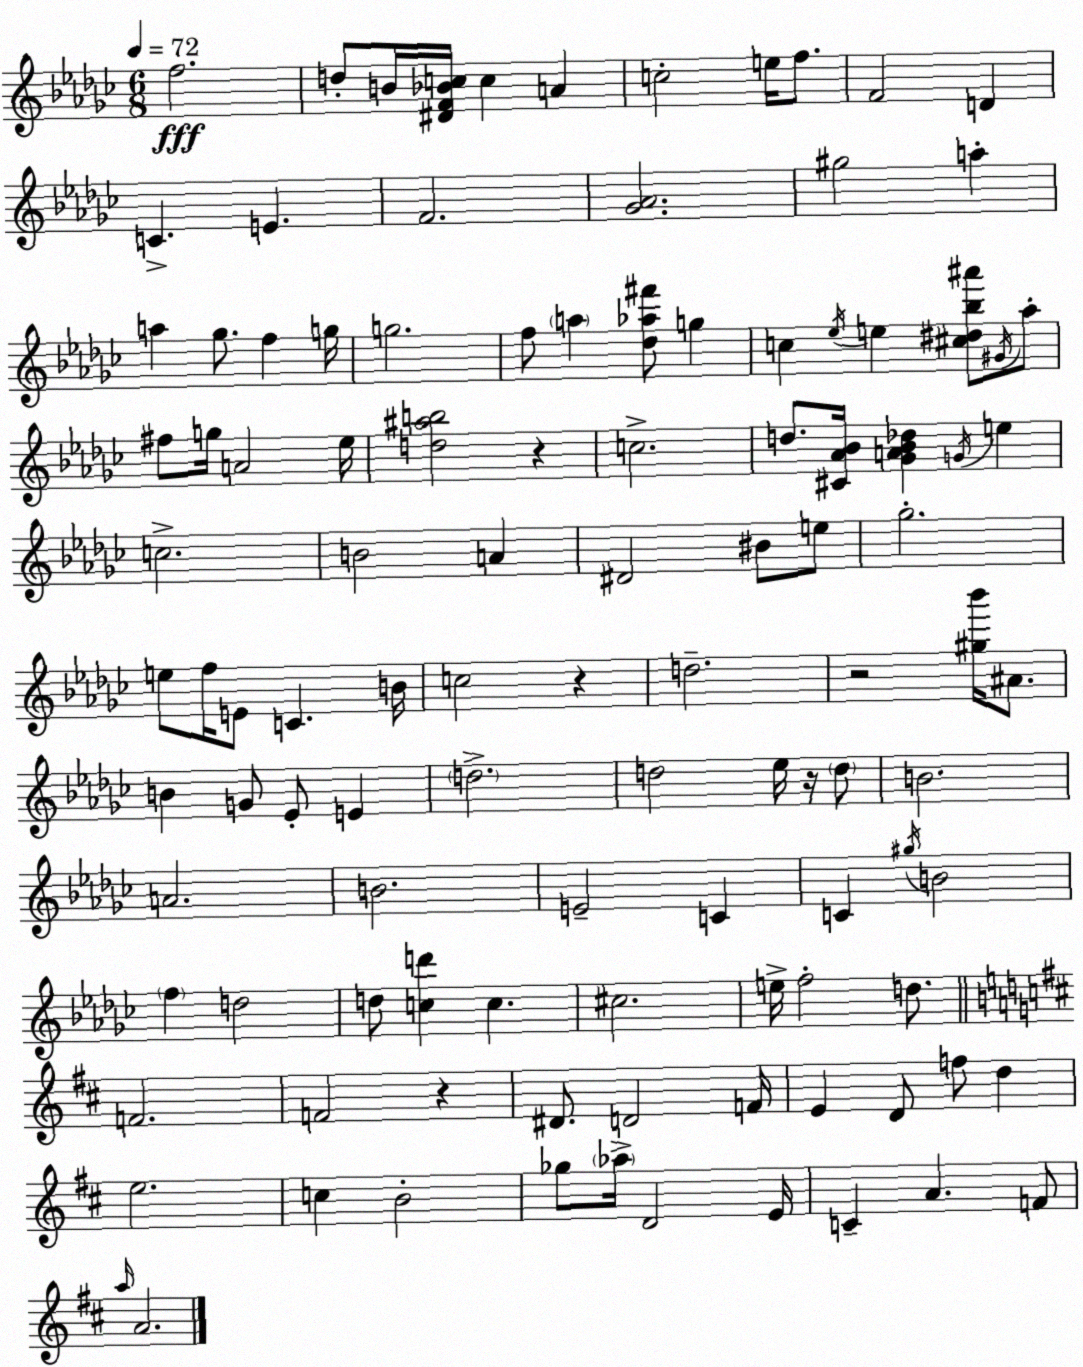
X:1
T:
M:6/8
L:1/8
Q:1/4=72
K:Ebm
!fff!f6 | .=d =B/2 [^DF_B=c]/2 =c2 =A2 | .=c4 =e/2 f3/2 | F4 =D2 |
!accent!=C3 =E3 | F6 | [GA]6 | ^g4 .=a2 |
=a2 g3/2 f2 =g/2 | =g6 | f =a2 [d_a^f'] =g2 | =c2 {/e/2} =e2 [^c^db^a'] {/^G/2} ._a |
^f =g/2 =A4 e/2 | [=d^a=b]4 z2 | !accent!=c6 | =d3/2 [^CAB]/2 [G=AB_d]2 {/=G/2} =e2 |
!accent!=c6 | =B4 =A2 | ^D4 ^B =e | .g6 |
=e f/2 =E =C3 =B/2 | =c4 z2 | !tenuto!=d6 | z4 [^gb']/2 ^A3/2 |
=B2 =G .E =E2 | !accent!=d6 | =d4 e/2 z/2 =d | =B6 |
=A6 | =B6 | !tenuto!=E4 =C2 | =C2 {/^g/2} =B4 |
f2 =d4 | =d [=c=d']2 =c3 | ^c6 | !accent!=e/2 .f4 =d3/2 ||
K:Bm
=F6 | =F4 z2 | ^D3/2 =D4 =F/2 | E2 D =f d2 |
e6 | =c2 .B4 | _g !accent!_a/2 D4 E/2 | !tenuto!=C2 A3 =F |
{a/2} A6 |]